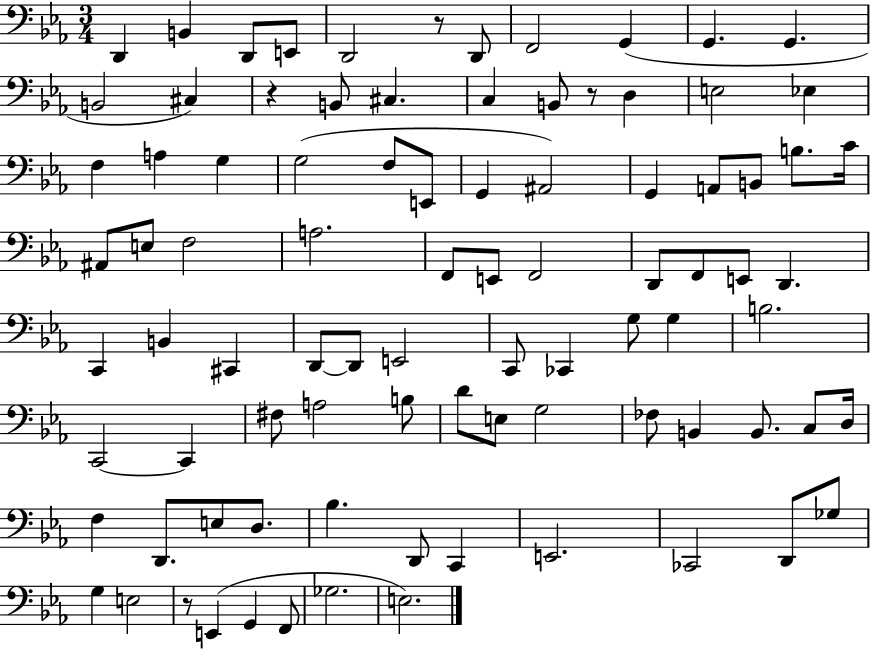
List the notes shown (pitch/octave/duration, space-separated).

D2/q B2/q D2/e E2/e D2/h R/e D2/e F2/h G2/q G2/q. G2/q. B2/h C#3/q R/q B2/e C#3/q. C3/q B2/e R/e D3/q E3/h Eb3/q F3/q A3/q G3/q G3/h F3/e E2/e G2/q A#2/h G2/q A2/e B2/e B3/e. C4/s A#2/e E3/e F3/h A3/h. F2/e E2/e F2/h D2/e F2/e E2/e D2/q. C2/q B2/q C#2/q D2/e D2/e E2/h C2/e Cb2/q G3/e G3/q B3/h. C2/h C2/q F#3/e A3/h B3/e D4/e E3/e G3/h Fb3/e B2/q B2/e. C3/e D3/s F3/q D2/e. E3/e D3/e. Bb3/q. D2/e C2/q E2/h. Cb2/h D2/e Gb3/e G3/q E3/h R/e E2/q G2/q F2/e Gb3/h. E3/h.